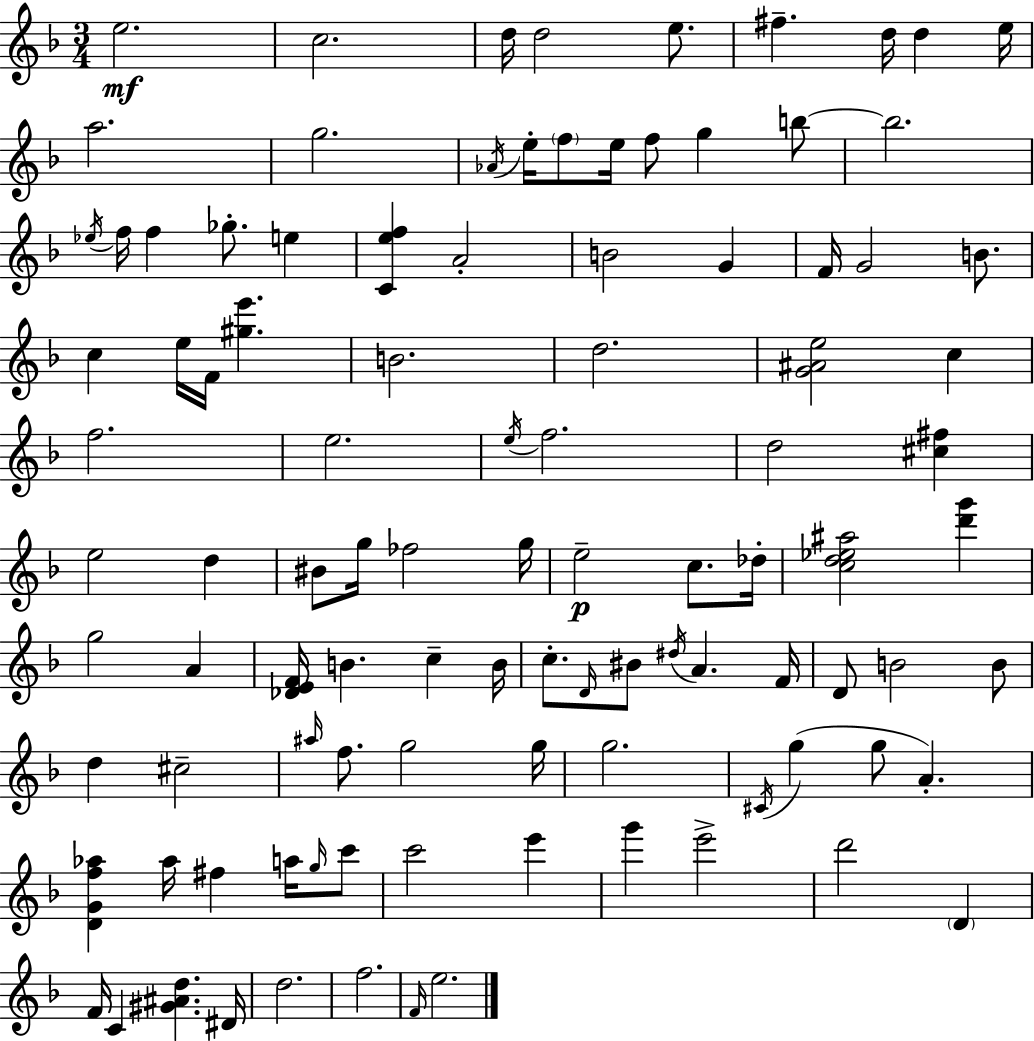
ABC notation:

X:1
T:
M:3/4
L:1/8
K:F
!mf!e6 | c6 | d/2 d4 e3/2 | !tenuto!^f3 d/2 d2 e/2 |
a6 | g6 | {/_A/2} .e/2 f e/2 f g2 =b- | =b6 |
{/_e/2} f/2 f2 ._g3/2 =e2 | [Cef]2 .A4 | =B4 G2 | F/2 G4 =B3/2 |
c2 e/2 F/2 [^ge']3 | =B6 | d6 | [G^Ae]4 c2 |
f6 | e6 | {/e/2} f6 | d4 [^c^f]2 |
e4 d2 | ^B g/2 _f4 g/2 | !p!!tenuto!e4 c3/2 ._d/2 | [cd_e^a]4 [d'g']2 |
g4 A2 | [_DEF]/2 =B3 !tenuto!c2 =B/2 | .c3/2 {D/2} ^B {/^d/2} A3 F/2 | D =B4 =B |
d2 !tenuto!^c4 | {^a/2} f3/2 g4 g/2 | g6 | {/^C/2} (g2 g .A3) |
[DGf_a]2 _a/2 ^f2 =a/2 {g/2} c' | c'4 e'2 | g'2 !accent!e'4 | d'4 D2 |
F/2 C2 [^G^Ad]3 ^D/2 | d6 | f6 | {F/2} e6 |]